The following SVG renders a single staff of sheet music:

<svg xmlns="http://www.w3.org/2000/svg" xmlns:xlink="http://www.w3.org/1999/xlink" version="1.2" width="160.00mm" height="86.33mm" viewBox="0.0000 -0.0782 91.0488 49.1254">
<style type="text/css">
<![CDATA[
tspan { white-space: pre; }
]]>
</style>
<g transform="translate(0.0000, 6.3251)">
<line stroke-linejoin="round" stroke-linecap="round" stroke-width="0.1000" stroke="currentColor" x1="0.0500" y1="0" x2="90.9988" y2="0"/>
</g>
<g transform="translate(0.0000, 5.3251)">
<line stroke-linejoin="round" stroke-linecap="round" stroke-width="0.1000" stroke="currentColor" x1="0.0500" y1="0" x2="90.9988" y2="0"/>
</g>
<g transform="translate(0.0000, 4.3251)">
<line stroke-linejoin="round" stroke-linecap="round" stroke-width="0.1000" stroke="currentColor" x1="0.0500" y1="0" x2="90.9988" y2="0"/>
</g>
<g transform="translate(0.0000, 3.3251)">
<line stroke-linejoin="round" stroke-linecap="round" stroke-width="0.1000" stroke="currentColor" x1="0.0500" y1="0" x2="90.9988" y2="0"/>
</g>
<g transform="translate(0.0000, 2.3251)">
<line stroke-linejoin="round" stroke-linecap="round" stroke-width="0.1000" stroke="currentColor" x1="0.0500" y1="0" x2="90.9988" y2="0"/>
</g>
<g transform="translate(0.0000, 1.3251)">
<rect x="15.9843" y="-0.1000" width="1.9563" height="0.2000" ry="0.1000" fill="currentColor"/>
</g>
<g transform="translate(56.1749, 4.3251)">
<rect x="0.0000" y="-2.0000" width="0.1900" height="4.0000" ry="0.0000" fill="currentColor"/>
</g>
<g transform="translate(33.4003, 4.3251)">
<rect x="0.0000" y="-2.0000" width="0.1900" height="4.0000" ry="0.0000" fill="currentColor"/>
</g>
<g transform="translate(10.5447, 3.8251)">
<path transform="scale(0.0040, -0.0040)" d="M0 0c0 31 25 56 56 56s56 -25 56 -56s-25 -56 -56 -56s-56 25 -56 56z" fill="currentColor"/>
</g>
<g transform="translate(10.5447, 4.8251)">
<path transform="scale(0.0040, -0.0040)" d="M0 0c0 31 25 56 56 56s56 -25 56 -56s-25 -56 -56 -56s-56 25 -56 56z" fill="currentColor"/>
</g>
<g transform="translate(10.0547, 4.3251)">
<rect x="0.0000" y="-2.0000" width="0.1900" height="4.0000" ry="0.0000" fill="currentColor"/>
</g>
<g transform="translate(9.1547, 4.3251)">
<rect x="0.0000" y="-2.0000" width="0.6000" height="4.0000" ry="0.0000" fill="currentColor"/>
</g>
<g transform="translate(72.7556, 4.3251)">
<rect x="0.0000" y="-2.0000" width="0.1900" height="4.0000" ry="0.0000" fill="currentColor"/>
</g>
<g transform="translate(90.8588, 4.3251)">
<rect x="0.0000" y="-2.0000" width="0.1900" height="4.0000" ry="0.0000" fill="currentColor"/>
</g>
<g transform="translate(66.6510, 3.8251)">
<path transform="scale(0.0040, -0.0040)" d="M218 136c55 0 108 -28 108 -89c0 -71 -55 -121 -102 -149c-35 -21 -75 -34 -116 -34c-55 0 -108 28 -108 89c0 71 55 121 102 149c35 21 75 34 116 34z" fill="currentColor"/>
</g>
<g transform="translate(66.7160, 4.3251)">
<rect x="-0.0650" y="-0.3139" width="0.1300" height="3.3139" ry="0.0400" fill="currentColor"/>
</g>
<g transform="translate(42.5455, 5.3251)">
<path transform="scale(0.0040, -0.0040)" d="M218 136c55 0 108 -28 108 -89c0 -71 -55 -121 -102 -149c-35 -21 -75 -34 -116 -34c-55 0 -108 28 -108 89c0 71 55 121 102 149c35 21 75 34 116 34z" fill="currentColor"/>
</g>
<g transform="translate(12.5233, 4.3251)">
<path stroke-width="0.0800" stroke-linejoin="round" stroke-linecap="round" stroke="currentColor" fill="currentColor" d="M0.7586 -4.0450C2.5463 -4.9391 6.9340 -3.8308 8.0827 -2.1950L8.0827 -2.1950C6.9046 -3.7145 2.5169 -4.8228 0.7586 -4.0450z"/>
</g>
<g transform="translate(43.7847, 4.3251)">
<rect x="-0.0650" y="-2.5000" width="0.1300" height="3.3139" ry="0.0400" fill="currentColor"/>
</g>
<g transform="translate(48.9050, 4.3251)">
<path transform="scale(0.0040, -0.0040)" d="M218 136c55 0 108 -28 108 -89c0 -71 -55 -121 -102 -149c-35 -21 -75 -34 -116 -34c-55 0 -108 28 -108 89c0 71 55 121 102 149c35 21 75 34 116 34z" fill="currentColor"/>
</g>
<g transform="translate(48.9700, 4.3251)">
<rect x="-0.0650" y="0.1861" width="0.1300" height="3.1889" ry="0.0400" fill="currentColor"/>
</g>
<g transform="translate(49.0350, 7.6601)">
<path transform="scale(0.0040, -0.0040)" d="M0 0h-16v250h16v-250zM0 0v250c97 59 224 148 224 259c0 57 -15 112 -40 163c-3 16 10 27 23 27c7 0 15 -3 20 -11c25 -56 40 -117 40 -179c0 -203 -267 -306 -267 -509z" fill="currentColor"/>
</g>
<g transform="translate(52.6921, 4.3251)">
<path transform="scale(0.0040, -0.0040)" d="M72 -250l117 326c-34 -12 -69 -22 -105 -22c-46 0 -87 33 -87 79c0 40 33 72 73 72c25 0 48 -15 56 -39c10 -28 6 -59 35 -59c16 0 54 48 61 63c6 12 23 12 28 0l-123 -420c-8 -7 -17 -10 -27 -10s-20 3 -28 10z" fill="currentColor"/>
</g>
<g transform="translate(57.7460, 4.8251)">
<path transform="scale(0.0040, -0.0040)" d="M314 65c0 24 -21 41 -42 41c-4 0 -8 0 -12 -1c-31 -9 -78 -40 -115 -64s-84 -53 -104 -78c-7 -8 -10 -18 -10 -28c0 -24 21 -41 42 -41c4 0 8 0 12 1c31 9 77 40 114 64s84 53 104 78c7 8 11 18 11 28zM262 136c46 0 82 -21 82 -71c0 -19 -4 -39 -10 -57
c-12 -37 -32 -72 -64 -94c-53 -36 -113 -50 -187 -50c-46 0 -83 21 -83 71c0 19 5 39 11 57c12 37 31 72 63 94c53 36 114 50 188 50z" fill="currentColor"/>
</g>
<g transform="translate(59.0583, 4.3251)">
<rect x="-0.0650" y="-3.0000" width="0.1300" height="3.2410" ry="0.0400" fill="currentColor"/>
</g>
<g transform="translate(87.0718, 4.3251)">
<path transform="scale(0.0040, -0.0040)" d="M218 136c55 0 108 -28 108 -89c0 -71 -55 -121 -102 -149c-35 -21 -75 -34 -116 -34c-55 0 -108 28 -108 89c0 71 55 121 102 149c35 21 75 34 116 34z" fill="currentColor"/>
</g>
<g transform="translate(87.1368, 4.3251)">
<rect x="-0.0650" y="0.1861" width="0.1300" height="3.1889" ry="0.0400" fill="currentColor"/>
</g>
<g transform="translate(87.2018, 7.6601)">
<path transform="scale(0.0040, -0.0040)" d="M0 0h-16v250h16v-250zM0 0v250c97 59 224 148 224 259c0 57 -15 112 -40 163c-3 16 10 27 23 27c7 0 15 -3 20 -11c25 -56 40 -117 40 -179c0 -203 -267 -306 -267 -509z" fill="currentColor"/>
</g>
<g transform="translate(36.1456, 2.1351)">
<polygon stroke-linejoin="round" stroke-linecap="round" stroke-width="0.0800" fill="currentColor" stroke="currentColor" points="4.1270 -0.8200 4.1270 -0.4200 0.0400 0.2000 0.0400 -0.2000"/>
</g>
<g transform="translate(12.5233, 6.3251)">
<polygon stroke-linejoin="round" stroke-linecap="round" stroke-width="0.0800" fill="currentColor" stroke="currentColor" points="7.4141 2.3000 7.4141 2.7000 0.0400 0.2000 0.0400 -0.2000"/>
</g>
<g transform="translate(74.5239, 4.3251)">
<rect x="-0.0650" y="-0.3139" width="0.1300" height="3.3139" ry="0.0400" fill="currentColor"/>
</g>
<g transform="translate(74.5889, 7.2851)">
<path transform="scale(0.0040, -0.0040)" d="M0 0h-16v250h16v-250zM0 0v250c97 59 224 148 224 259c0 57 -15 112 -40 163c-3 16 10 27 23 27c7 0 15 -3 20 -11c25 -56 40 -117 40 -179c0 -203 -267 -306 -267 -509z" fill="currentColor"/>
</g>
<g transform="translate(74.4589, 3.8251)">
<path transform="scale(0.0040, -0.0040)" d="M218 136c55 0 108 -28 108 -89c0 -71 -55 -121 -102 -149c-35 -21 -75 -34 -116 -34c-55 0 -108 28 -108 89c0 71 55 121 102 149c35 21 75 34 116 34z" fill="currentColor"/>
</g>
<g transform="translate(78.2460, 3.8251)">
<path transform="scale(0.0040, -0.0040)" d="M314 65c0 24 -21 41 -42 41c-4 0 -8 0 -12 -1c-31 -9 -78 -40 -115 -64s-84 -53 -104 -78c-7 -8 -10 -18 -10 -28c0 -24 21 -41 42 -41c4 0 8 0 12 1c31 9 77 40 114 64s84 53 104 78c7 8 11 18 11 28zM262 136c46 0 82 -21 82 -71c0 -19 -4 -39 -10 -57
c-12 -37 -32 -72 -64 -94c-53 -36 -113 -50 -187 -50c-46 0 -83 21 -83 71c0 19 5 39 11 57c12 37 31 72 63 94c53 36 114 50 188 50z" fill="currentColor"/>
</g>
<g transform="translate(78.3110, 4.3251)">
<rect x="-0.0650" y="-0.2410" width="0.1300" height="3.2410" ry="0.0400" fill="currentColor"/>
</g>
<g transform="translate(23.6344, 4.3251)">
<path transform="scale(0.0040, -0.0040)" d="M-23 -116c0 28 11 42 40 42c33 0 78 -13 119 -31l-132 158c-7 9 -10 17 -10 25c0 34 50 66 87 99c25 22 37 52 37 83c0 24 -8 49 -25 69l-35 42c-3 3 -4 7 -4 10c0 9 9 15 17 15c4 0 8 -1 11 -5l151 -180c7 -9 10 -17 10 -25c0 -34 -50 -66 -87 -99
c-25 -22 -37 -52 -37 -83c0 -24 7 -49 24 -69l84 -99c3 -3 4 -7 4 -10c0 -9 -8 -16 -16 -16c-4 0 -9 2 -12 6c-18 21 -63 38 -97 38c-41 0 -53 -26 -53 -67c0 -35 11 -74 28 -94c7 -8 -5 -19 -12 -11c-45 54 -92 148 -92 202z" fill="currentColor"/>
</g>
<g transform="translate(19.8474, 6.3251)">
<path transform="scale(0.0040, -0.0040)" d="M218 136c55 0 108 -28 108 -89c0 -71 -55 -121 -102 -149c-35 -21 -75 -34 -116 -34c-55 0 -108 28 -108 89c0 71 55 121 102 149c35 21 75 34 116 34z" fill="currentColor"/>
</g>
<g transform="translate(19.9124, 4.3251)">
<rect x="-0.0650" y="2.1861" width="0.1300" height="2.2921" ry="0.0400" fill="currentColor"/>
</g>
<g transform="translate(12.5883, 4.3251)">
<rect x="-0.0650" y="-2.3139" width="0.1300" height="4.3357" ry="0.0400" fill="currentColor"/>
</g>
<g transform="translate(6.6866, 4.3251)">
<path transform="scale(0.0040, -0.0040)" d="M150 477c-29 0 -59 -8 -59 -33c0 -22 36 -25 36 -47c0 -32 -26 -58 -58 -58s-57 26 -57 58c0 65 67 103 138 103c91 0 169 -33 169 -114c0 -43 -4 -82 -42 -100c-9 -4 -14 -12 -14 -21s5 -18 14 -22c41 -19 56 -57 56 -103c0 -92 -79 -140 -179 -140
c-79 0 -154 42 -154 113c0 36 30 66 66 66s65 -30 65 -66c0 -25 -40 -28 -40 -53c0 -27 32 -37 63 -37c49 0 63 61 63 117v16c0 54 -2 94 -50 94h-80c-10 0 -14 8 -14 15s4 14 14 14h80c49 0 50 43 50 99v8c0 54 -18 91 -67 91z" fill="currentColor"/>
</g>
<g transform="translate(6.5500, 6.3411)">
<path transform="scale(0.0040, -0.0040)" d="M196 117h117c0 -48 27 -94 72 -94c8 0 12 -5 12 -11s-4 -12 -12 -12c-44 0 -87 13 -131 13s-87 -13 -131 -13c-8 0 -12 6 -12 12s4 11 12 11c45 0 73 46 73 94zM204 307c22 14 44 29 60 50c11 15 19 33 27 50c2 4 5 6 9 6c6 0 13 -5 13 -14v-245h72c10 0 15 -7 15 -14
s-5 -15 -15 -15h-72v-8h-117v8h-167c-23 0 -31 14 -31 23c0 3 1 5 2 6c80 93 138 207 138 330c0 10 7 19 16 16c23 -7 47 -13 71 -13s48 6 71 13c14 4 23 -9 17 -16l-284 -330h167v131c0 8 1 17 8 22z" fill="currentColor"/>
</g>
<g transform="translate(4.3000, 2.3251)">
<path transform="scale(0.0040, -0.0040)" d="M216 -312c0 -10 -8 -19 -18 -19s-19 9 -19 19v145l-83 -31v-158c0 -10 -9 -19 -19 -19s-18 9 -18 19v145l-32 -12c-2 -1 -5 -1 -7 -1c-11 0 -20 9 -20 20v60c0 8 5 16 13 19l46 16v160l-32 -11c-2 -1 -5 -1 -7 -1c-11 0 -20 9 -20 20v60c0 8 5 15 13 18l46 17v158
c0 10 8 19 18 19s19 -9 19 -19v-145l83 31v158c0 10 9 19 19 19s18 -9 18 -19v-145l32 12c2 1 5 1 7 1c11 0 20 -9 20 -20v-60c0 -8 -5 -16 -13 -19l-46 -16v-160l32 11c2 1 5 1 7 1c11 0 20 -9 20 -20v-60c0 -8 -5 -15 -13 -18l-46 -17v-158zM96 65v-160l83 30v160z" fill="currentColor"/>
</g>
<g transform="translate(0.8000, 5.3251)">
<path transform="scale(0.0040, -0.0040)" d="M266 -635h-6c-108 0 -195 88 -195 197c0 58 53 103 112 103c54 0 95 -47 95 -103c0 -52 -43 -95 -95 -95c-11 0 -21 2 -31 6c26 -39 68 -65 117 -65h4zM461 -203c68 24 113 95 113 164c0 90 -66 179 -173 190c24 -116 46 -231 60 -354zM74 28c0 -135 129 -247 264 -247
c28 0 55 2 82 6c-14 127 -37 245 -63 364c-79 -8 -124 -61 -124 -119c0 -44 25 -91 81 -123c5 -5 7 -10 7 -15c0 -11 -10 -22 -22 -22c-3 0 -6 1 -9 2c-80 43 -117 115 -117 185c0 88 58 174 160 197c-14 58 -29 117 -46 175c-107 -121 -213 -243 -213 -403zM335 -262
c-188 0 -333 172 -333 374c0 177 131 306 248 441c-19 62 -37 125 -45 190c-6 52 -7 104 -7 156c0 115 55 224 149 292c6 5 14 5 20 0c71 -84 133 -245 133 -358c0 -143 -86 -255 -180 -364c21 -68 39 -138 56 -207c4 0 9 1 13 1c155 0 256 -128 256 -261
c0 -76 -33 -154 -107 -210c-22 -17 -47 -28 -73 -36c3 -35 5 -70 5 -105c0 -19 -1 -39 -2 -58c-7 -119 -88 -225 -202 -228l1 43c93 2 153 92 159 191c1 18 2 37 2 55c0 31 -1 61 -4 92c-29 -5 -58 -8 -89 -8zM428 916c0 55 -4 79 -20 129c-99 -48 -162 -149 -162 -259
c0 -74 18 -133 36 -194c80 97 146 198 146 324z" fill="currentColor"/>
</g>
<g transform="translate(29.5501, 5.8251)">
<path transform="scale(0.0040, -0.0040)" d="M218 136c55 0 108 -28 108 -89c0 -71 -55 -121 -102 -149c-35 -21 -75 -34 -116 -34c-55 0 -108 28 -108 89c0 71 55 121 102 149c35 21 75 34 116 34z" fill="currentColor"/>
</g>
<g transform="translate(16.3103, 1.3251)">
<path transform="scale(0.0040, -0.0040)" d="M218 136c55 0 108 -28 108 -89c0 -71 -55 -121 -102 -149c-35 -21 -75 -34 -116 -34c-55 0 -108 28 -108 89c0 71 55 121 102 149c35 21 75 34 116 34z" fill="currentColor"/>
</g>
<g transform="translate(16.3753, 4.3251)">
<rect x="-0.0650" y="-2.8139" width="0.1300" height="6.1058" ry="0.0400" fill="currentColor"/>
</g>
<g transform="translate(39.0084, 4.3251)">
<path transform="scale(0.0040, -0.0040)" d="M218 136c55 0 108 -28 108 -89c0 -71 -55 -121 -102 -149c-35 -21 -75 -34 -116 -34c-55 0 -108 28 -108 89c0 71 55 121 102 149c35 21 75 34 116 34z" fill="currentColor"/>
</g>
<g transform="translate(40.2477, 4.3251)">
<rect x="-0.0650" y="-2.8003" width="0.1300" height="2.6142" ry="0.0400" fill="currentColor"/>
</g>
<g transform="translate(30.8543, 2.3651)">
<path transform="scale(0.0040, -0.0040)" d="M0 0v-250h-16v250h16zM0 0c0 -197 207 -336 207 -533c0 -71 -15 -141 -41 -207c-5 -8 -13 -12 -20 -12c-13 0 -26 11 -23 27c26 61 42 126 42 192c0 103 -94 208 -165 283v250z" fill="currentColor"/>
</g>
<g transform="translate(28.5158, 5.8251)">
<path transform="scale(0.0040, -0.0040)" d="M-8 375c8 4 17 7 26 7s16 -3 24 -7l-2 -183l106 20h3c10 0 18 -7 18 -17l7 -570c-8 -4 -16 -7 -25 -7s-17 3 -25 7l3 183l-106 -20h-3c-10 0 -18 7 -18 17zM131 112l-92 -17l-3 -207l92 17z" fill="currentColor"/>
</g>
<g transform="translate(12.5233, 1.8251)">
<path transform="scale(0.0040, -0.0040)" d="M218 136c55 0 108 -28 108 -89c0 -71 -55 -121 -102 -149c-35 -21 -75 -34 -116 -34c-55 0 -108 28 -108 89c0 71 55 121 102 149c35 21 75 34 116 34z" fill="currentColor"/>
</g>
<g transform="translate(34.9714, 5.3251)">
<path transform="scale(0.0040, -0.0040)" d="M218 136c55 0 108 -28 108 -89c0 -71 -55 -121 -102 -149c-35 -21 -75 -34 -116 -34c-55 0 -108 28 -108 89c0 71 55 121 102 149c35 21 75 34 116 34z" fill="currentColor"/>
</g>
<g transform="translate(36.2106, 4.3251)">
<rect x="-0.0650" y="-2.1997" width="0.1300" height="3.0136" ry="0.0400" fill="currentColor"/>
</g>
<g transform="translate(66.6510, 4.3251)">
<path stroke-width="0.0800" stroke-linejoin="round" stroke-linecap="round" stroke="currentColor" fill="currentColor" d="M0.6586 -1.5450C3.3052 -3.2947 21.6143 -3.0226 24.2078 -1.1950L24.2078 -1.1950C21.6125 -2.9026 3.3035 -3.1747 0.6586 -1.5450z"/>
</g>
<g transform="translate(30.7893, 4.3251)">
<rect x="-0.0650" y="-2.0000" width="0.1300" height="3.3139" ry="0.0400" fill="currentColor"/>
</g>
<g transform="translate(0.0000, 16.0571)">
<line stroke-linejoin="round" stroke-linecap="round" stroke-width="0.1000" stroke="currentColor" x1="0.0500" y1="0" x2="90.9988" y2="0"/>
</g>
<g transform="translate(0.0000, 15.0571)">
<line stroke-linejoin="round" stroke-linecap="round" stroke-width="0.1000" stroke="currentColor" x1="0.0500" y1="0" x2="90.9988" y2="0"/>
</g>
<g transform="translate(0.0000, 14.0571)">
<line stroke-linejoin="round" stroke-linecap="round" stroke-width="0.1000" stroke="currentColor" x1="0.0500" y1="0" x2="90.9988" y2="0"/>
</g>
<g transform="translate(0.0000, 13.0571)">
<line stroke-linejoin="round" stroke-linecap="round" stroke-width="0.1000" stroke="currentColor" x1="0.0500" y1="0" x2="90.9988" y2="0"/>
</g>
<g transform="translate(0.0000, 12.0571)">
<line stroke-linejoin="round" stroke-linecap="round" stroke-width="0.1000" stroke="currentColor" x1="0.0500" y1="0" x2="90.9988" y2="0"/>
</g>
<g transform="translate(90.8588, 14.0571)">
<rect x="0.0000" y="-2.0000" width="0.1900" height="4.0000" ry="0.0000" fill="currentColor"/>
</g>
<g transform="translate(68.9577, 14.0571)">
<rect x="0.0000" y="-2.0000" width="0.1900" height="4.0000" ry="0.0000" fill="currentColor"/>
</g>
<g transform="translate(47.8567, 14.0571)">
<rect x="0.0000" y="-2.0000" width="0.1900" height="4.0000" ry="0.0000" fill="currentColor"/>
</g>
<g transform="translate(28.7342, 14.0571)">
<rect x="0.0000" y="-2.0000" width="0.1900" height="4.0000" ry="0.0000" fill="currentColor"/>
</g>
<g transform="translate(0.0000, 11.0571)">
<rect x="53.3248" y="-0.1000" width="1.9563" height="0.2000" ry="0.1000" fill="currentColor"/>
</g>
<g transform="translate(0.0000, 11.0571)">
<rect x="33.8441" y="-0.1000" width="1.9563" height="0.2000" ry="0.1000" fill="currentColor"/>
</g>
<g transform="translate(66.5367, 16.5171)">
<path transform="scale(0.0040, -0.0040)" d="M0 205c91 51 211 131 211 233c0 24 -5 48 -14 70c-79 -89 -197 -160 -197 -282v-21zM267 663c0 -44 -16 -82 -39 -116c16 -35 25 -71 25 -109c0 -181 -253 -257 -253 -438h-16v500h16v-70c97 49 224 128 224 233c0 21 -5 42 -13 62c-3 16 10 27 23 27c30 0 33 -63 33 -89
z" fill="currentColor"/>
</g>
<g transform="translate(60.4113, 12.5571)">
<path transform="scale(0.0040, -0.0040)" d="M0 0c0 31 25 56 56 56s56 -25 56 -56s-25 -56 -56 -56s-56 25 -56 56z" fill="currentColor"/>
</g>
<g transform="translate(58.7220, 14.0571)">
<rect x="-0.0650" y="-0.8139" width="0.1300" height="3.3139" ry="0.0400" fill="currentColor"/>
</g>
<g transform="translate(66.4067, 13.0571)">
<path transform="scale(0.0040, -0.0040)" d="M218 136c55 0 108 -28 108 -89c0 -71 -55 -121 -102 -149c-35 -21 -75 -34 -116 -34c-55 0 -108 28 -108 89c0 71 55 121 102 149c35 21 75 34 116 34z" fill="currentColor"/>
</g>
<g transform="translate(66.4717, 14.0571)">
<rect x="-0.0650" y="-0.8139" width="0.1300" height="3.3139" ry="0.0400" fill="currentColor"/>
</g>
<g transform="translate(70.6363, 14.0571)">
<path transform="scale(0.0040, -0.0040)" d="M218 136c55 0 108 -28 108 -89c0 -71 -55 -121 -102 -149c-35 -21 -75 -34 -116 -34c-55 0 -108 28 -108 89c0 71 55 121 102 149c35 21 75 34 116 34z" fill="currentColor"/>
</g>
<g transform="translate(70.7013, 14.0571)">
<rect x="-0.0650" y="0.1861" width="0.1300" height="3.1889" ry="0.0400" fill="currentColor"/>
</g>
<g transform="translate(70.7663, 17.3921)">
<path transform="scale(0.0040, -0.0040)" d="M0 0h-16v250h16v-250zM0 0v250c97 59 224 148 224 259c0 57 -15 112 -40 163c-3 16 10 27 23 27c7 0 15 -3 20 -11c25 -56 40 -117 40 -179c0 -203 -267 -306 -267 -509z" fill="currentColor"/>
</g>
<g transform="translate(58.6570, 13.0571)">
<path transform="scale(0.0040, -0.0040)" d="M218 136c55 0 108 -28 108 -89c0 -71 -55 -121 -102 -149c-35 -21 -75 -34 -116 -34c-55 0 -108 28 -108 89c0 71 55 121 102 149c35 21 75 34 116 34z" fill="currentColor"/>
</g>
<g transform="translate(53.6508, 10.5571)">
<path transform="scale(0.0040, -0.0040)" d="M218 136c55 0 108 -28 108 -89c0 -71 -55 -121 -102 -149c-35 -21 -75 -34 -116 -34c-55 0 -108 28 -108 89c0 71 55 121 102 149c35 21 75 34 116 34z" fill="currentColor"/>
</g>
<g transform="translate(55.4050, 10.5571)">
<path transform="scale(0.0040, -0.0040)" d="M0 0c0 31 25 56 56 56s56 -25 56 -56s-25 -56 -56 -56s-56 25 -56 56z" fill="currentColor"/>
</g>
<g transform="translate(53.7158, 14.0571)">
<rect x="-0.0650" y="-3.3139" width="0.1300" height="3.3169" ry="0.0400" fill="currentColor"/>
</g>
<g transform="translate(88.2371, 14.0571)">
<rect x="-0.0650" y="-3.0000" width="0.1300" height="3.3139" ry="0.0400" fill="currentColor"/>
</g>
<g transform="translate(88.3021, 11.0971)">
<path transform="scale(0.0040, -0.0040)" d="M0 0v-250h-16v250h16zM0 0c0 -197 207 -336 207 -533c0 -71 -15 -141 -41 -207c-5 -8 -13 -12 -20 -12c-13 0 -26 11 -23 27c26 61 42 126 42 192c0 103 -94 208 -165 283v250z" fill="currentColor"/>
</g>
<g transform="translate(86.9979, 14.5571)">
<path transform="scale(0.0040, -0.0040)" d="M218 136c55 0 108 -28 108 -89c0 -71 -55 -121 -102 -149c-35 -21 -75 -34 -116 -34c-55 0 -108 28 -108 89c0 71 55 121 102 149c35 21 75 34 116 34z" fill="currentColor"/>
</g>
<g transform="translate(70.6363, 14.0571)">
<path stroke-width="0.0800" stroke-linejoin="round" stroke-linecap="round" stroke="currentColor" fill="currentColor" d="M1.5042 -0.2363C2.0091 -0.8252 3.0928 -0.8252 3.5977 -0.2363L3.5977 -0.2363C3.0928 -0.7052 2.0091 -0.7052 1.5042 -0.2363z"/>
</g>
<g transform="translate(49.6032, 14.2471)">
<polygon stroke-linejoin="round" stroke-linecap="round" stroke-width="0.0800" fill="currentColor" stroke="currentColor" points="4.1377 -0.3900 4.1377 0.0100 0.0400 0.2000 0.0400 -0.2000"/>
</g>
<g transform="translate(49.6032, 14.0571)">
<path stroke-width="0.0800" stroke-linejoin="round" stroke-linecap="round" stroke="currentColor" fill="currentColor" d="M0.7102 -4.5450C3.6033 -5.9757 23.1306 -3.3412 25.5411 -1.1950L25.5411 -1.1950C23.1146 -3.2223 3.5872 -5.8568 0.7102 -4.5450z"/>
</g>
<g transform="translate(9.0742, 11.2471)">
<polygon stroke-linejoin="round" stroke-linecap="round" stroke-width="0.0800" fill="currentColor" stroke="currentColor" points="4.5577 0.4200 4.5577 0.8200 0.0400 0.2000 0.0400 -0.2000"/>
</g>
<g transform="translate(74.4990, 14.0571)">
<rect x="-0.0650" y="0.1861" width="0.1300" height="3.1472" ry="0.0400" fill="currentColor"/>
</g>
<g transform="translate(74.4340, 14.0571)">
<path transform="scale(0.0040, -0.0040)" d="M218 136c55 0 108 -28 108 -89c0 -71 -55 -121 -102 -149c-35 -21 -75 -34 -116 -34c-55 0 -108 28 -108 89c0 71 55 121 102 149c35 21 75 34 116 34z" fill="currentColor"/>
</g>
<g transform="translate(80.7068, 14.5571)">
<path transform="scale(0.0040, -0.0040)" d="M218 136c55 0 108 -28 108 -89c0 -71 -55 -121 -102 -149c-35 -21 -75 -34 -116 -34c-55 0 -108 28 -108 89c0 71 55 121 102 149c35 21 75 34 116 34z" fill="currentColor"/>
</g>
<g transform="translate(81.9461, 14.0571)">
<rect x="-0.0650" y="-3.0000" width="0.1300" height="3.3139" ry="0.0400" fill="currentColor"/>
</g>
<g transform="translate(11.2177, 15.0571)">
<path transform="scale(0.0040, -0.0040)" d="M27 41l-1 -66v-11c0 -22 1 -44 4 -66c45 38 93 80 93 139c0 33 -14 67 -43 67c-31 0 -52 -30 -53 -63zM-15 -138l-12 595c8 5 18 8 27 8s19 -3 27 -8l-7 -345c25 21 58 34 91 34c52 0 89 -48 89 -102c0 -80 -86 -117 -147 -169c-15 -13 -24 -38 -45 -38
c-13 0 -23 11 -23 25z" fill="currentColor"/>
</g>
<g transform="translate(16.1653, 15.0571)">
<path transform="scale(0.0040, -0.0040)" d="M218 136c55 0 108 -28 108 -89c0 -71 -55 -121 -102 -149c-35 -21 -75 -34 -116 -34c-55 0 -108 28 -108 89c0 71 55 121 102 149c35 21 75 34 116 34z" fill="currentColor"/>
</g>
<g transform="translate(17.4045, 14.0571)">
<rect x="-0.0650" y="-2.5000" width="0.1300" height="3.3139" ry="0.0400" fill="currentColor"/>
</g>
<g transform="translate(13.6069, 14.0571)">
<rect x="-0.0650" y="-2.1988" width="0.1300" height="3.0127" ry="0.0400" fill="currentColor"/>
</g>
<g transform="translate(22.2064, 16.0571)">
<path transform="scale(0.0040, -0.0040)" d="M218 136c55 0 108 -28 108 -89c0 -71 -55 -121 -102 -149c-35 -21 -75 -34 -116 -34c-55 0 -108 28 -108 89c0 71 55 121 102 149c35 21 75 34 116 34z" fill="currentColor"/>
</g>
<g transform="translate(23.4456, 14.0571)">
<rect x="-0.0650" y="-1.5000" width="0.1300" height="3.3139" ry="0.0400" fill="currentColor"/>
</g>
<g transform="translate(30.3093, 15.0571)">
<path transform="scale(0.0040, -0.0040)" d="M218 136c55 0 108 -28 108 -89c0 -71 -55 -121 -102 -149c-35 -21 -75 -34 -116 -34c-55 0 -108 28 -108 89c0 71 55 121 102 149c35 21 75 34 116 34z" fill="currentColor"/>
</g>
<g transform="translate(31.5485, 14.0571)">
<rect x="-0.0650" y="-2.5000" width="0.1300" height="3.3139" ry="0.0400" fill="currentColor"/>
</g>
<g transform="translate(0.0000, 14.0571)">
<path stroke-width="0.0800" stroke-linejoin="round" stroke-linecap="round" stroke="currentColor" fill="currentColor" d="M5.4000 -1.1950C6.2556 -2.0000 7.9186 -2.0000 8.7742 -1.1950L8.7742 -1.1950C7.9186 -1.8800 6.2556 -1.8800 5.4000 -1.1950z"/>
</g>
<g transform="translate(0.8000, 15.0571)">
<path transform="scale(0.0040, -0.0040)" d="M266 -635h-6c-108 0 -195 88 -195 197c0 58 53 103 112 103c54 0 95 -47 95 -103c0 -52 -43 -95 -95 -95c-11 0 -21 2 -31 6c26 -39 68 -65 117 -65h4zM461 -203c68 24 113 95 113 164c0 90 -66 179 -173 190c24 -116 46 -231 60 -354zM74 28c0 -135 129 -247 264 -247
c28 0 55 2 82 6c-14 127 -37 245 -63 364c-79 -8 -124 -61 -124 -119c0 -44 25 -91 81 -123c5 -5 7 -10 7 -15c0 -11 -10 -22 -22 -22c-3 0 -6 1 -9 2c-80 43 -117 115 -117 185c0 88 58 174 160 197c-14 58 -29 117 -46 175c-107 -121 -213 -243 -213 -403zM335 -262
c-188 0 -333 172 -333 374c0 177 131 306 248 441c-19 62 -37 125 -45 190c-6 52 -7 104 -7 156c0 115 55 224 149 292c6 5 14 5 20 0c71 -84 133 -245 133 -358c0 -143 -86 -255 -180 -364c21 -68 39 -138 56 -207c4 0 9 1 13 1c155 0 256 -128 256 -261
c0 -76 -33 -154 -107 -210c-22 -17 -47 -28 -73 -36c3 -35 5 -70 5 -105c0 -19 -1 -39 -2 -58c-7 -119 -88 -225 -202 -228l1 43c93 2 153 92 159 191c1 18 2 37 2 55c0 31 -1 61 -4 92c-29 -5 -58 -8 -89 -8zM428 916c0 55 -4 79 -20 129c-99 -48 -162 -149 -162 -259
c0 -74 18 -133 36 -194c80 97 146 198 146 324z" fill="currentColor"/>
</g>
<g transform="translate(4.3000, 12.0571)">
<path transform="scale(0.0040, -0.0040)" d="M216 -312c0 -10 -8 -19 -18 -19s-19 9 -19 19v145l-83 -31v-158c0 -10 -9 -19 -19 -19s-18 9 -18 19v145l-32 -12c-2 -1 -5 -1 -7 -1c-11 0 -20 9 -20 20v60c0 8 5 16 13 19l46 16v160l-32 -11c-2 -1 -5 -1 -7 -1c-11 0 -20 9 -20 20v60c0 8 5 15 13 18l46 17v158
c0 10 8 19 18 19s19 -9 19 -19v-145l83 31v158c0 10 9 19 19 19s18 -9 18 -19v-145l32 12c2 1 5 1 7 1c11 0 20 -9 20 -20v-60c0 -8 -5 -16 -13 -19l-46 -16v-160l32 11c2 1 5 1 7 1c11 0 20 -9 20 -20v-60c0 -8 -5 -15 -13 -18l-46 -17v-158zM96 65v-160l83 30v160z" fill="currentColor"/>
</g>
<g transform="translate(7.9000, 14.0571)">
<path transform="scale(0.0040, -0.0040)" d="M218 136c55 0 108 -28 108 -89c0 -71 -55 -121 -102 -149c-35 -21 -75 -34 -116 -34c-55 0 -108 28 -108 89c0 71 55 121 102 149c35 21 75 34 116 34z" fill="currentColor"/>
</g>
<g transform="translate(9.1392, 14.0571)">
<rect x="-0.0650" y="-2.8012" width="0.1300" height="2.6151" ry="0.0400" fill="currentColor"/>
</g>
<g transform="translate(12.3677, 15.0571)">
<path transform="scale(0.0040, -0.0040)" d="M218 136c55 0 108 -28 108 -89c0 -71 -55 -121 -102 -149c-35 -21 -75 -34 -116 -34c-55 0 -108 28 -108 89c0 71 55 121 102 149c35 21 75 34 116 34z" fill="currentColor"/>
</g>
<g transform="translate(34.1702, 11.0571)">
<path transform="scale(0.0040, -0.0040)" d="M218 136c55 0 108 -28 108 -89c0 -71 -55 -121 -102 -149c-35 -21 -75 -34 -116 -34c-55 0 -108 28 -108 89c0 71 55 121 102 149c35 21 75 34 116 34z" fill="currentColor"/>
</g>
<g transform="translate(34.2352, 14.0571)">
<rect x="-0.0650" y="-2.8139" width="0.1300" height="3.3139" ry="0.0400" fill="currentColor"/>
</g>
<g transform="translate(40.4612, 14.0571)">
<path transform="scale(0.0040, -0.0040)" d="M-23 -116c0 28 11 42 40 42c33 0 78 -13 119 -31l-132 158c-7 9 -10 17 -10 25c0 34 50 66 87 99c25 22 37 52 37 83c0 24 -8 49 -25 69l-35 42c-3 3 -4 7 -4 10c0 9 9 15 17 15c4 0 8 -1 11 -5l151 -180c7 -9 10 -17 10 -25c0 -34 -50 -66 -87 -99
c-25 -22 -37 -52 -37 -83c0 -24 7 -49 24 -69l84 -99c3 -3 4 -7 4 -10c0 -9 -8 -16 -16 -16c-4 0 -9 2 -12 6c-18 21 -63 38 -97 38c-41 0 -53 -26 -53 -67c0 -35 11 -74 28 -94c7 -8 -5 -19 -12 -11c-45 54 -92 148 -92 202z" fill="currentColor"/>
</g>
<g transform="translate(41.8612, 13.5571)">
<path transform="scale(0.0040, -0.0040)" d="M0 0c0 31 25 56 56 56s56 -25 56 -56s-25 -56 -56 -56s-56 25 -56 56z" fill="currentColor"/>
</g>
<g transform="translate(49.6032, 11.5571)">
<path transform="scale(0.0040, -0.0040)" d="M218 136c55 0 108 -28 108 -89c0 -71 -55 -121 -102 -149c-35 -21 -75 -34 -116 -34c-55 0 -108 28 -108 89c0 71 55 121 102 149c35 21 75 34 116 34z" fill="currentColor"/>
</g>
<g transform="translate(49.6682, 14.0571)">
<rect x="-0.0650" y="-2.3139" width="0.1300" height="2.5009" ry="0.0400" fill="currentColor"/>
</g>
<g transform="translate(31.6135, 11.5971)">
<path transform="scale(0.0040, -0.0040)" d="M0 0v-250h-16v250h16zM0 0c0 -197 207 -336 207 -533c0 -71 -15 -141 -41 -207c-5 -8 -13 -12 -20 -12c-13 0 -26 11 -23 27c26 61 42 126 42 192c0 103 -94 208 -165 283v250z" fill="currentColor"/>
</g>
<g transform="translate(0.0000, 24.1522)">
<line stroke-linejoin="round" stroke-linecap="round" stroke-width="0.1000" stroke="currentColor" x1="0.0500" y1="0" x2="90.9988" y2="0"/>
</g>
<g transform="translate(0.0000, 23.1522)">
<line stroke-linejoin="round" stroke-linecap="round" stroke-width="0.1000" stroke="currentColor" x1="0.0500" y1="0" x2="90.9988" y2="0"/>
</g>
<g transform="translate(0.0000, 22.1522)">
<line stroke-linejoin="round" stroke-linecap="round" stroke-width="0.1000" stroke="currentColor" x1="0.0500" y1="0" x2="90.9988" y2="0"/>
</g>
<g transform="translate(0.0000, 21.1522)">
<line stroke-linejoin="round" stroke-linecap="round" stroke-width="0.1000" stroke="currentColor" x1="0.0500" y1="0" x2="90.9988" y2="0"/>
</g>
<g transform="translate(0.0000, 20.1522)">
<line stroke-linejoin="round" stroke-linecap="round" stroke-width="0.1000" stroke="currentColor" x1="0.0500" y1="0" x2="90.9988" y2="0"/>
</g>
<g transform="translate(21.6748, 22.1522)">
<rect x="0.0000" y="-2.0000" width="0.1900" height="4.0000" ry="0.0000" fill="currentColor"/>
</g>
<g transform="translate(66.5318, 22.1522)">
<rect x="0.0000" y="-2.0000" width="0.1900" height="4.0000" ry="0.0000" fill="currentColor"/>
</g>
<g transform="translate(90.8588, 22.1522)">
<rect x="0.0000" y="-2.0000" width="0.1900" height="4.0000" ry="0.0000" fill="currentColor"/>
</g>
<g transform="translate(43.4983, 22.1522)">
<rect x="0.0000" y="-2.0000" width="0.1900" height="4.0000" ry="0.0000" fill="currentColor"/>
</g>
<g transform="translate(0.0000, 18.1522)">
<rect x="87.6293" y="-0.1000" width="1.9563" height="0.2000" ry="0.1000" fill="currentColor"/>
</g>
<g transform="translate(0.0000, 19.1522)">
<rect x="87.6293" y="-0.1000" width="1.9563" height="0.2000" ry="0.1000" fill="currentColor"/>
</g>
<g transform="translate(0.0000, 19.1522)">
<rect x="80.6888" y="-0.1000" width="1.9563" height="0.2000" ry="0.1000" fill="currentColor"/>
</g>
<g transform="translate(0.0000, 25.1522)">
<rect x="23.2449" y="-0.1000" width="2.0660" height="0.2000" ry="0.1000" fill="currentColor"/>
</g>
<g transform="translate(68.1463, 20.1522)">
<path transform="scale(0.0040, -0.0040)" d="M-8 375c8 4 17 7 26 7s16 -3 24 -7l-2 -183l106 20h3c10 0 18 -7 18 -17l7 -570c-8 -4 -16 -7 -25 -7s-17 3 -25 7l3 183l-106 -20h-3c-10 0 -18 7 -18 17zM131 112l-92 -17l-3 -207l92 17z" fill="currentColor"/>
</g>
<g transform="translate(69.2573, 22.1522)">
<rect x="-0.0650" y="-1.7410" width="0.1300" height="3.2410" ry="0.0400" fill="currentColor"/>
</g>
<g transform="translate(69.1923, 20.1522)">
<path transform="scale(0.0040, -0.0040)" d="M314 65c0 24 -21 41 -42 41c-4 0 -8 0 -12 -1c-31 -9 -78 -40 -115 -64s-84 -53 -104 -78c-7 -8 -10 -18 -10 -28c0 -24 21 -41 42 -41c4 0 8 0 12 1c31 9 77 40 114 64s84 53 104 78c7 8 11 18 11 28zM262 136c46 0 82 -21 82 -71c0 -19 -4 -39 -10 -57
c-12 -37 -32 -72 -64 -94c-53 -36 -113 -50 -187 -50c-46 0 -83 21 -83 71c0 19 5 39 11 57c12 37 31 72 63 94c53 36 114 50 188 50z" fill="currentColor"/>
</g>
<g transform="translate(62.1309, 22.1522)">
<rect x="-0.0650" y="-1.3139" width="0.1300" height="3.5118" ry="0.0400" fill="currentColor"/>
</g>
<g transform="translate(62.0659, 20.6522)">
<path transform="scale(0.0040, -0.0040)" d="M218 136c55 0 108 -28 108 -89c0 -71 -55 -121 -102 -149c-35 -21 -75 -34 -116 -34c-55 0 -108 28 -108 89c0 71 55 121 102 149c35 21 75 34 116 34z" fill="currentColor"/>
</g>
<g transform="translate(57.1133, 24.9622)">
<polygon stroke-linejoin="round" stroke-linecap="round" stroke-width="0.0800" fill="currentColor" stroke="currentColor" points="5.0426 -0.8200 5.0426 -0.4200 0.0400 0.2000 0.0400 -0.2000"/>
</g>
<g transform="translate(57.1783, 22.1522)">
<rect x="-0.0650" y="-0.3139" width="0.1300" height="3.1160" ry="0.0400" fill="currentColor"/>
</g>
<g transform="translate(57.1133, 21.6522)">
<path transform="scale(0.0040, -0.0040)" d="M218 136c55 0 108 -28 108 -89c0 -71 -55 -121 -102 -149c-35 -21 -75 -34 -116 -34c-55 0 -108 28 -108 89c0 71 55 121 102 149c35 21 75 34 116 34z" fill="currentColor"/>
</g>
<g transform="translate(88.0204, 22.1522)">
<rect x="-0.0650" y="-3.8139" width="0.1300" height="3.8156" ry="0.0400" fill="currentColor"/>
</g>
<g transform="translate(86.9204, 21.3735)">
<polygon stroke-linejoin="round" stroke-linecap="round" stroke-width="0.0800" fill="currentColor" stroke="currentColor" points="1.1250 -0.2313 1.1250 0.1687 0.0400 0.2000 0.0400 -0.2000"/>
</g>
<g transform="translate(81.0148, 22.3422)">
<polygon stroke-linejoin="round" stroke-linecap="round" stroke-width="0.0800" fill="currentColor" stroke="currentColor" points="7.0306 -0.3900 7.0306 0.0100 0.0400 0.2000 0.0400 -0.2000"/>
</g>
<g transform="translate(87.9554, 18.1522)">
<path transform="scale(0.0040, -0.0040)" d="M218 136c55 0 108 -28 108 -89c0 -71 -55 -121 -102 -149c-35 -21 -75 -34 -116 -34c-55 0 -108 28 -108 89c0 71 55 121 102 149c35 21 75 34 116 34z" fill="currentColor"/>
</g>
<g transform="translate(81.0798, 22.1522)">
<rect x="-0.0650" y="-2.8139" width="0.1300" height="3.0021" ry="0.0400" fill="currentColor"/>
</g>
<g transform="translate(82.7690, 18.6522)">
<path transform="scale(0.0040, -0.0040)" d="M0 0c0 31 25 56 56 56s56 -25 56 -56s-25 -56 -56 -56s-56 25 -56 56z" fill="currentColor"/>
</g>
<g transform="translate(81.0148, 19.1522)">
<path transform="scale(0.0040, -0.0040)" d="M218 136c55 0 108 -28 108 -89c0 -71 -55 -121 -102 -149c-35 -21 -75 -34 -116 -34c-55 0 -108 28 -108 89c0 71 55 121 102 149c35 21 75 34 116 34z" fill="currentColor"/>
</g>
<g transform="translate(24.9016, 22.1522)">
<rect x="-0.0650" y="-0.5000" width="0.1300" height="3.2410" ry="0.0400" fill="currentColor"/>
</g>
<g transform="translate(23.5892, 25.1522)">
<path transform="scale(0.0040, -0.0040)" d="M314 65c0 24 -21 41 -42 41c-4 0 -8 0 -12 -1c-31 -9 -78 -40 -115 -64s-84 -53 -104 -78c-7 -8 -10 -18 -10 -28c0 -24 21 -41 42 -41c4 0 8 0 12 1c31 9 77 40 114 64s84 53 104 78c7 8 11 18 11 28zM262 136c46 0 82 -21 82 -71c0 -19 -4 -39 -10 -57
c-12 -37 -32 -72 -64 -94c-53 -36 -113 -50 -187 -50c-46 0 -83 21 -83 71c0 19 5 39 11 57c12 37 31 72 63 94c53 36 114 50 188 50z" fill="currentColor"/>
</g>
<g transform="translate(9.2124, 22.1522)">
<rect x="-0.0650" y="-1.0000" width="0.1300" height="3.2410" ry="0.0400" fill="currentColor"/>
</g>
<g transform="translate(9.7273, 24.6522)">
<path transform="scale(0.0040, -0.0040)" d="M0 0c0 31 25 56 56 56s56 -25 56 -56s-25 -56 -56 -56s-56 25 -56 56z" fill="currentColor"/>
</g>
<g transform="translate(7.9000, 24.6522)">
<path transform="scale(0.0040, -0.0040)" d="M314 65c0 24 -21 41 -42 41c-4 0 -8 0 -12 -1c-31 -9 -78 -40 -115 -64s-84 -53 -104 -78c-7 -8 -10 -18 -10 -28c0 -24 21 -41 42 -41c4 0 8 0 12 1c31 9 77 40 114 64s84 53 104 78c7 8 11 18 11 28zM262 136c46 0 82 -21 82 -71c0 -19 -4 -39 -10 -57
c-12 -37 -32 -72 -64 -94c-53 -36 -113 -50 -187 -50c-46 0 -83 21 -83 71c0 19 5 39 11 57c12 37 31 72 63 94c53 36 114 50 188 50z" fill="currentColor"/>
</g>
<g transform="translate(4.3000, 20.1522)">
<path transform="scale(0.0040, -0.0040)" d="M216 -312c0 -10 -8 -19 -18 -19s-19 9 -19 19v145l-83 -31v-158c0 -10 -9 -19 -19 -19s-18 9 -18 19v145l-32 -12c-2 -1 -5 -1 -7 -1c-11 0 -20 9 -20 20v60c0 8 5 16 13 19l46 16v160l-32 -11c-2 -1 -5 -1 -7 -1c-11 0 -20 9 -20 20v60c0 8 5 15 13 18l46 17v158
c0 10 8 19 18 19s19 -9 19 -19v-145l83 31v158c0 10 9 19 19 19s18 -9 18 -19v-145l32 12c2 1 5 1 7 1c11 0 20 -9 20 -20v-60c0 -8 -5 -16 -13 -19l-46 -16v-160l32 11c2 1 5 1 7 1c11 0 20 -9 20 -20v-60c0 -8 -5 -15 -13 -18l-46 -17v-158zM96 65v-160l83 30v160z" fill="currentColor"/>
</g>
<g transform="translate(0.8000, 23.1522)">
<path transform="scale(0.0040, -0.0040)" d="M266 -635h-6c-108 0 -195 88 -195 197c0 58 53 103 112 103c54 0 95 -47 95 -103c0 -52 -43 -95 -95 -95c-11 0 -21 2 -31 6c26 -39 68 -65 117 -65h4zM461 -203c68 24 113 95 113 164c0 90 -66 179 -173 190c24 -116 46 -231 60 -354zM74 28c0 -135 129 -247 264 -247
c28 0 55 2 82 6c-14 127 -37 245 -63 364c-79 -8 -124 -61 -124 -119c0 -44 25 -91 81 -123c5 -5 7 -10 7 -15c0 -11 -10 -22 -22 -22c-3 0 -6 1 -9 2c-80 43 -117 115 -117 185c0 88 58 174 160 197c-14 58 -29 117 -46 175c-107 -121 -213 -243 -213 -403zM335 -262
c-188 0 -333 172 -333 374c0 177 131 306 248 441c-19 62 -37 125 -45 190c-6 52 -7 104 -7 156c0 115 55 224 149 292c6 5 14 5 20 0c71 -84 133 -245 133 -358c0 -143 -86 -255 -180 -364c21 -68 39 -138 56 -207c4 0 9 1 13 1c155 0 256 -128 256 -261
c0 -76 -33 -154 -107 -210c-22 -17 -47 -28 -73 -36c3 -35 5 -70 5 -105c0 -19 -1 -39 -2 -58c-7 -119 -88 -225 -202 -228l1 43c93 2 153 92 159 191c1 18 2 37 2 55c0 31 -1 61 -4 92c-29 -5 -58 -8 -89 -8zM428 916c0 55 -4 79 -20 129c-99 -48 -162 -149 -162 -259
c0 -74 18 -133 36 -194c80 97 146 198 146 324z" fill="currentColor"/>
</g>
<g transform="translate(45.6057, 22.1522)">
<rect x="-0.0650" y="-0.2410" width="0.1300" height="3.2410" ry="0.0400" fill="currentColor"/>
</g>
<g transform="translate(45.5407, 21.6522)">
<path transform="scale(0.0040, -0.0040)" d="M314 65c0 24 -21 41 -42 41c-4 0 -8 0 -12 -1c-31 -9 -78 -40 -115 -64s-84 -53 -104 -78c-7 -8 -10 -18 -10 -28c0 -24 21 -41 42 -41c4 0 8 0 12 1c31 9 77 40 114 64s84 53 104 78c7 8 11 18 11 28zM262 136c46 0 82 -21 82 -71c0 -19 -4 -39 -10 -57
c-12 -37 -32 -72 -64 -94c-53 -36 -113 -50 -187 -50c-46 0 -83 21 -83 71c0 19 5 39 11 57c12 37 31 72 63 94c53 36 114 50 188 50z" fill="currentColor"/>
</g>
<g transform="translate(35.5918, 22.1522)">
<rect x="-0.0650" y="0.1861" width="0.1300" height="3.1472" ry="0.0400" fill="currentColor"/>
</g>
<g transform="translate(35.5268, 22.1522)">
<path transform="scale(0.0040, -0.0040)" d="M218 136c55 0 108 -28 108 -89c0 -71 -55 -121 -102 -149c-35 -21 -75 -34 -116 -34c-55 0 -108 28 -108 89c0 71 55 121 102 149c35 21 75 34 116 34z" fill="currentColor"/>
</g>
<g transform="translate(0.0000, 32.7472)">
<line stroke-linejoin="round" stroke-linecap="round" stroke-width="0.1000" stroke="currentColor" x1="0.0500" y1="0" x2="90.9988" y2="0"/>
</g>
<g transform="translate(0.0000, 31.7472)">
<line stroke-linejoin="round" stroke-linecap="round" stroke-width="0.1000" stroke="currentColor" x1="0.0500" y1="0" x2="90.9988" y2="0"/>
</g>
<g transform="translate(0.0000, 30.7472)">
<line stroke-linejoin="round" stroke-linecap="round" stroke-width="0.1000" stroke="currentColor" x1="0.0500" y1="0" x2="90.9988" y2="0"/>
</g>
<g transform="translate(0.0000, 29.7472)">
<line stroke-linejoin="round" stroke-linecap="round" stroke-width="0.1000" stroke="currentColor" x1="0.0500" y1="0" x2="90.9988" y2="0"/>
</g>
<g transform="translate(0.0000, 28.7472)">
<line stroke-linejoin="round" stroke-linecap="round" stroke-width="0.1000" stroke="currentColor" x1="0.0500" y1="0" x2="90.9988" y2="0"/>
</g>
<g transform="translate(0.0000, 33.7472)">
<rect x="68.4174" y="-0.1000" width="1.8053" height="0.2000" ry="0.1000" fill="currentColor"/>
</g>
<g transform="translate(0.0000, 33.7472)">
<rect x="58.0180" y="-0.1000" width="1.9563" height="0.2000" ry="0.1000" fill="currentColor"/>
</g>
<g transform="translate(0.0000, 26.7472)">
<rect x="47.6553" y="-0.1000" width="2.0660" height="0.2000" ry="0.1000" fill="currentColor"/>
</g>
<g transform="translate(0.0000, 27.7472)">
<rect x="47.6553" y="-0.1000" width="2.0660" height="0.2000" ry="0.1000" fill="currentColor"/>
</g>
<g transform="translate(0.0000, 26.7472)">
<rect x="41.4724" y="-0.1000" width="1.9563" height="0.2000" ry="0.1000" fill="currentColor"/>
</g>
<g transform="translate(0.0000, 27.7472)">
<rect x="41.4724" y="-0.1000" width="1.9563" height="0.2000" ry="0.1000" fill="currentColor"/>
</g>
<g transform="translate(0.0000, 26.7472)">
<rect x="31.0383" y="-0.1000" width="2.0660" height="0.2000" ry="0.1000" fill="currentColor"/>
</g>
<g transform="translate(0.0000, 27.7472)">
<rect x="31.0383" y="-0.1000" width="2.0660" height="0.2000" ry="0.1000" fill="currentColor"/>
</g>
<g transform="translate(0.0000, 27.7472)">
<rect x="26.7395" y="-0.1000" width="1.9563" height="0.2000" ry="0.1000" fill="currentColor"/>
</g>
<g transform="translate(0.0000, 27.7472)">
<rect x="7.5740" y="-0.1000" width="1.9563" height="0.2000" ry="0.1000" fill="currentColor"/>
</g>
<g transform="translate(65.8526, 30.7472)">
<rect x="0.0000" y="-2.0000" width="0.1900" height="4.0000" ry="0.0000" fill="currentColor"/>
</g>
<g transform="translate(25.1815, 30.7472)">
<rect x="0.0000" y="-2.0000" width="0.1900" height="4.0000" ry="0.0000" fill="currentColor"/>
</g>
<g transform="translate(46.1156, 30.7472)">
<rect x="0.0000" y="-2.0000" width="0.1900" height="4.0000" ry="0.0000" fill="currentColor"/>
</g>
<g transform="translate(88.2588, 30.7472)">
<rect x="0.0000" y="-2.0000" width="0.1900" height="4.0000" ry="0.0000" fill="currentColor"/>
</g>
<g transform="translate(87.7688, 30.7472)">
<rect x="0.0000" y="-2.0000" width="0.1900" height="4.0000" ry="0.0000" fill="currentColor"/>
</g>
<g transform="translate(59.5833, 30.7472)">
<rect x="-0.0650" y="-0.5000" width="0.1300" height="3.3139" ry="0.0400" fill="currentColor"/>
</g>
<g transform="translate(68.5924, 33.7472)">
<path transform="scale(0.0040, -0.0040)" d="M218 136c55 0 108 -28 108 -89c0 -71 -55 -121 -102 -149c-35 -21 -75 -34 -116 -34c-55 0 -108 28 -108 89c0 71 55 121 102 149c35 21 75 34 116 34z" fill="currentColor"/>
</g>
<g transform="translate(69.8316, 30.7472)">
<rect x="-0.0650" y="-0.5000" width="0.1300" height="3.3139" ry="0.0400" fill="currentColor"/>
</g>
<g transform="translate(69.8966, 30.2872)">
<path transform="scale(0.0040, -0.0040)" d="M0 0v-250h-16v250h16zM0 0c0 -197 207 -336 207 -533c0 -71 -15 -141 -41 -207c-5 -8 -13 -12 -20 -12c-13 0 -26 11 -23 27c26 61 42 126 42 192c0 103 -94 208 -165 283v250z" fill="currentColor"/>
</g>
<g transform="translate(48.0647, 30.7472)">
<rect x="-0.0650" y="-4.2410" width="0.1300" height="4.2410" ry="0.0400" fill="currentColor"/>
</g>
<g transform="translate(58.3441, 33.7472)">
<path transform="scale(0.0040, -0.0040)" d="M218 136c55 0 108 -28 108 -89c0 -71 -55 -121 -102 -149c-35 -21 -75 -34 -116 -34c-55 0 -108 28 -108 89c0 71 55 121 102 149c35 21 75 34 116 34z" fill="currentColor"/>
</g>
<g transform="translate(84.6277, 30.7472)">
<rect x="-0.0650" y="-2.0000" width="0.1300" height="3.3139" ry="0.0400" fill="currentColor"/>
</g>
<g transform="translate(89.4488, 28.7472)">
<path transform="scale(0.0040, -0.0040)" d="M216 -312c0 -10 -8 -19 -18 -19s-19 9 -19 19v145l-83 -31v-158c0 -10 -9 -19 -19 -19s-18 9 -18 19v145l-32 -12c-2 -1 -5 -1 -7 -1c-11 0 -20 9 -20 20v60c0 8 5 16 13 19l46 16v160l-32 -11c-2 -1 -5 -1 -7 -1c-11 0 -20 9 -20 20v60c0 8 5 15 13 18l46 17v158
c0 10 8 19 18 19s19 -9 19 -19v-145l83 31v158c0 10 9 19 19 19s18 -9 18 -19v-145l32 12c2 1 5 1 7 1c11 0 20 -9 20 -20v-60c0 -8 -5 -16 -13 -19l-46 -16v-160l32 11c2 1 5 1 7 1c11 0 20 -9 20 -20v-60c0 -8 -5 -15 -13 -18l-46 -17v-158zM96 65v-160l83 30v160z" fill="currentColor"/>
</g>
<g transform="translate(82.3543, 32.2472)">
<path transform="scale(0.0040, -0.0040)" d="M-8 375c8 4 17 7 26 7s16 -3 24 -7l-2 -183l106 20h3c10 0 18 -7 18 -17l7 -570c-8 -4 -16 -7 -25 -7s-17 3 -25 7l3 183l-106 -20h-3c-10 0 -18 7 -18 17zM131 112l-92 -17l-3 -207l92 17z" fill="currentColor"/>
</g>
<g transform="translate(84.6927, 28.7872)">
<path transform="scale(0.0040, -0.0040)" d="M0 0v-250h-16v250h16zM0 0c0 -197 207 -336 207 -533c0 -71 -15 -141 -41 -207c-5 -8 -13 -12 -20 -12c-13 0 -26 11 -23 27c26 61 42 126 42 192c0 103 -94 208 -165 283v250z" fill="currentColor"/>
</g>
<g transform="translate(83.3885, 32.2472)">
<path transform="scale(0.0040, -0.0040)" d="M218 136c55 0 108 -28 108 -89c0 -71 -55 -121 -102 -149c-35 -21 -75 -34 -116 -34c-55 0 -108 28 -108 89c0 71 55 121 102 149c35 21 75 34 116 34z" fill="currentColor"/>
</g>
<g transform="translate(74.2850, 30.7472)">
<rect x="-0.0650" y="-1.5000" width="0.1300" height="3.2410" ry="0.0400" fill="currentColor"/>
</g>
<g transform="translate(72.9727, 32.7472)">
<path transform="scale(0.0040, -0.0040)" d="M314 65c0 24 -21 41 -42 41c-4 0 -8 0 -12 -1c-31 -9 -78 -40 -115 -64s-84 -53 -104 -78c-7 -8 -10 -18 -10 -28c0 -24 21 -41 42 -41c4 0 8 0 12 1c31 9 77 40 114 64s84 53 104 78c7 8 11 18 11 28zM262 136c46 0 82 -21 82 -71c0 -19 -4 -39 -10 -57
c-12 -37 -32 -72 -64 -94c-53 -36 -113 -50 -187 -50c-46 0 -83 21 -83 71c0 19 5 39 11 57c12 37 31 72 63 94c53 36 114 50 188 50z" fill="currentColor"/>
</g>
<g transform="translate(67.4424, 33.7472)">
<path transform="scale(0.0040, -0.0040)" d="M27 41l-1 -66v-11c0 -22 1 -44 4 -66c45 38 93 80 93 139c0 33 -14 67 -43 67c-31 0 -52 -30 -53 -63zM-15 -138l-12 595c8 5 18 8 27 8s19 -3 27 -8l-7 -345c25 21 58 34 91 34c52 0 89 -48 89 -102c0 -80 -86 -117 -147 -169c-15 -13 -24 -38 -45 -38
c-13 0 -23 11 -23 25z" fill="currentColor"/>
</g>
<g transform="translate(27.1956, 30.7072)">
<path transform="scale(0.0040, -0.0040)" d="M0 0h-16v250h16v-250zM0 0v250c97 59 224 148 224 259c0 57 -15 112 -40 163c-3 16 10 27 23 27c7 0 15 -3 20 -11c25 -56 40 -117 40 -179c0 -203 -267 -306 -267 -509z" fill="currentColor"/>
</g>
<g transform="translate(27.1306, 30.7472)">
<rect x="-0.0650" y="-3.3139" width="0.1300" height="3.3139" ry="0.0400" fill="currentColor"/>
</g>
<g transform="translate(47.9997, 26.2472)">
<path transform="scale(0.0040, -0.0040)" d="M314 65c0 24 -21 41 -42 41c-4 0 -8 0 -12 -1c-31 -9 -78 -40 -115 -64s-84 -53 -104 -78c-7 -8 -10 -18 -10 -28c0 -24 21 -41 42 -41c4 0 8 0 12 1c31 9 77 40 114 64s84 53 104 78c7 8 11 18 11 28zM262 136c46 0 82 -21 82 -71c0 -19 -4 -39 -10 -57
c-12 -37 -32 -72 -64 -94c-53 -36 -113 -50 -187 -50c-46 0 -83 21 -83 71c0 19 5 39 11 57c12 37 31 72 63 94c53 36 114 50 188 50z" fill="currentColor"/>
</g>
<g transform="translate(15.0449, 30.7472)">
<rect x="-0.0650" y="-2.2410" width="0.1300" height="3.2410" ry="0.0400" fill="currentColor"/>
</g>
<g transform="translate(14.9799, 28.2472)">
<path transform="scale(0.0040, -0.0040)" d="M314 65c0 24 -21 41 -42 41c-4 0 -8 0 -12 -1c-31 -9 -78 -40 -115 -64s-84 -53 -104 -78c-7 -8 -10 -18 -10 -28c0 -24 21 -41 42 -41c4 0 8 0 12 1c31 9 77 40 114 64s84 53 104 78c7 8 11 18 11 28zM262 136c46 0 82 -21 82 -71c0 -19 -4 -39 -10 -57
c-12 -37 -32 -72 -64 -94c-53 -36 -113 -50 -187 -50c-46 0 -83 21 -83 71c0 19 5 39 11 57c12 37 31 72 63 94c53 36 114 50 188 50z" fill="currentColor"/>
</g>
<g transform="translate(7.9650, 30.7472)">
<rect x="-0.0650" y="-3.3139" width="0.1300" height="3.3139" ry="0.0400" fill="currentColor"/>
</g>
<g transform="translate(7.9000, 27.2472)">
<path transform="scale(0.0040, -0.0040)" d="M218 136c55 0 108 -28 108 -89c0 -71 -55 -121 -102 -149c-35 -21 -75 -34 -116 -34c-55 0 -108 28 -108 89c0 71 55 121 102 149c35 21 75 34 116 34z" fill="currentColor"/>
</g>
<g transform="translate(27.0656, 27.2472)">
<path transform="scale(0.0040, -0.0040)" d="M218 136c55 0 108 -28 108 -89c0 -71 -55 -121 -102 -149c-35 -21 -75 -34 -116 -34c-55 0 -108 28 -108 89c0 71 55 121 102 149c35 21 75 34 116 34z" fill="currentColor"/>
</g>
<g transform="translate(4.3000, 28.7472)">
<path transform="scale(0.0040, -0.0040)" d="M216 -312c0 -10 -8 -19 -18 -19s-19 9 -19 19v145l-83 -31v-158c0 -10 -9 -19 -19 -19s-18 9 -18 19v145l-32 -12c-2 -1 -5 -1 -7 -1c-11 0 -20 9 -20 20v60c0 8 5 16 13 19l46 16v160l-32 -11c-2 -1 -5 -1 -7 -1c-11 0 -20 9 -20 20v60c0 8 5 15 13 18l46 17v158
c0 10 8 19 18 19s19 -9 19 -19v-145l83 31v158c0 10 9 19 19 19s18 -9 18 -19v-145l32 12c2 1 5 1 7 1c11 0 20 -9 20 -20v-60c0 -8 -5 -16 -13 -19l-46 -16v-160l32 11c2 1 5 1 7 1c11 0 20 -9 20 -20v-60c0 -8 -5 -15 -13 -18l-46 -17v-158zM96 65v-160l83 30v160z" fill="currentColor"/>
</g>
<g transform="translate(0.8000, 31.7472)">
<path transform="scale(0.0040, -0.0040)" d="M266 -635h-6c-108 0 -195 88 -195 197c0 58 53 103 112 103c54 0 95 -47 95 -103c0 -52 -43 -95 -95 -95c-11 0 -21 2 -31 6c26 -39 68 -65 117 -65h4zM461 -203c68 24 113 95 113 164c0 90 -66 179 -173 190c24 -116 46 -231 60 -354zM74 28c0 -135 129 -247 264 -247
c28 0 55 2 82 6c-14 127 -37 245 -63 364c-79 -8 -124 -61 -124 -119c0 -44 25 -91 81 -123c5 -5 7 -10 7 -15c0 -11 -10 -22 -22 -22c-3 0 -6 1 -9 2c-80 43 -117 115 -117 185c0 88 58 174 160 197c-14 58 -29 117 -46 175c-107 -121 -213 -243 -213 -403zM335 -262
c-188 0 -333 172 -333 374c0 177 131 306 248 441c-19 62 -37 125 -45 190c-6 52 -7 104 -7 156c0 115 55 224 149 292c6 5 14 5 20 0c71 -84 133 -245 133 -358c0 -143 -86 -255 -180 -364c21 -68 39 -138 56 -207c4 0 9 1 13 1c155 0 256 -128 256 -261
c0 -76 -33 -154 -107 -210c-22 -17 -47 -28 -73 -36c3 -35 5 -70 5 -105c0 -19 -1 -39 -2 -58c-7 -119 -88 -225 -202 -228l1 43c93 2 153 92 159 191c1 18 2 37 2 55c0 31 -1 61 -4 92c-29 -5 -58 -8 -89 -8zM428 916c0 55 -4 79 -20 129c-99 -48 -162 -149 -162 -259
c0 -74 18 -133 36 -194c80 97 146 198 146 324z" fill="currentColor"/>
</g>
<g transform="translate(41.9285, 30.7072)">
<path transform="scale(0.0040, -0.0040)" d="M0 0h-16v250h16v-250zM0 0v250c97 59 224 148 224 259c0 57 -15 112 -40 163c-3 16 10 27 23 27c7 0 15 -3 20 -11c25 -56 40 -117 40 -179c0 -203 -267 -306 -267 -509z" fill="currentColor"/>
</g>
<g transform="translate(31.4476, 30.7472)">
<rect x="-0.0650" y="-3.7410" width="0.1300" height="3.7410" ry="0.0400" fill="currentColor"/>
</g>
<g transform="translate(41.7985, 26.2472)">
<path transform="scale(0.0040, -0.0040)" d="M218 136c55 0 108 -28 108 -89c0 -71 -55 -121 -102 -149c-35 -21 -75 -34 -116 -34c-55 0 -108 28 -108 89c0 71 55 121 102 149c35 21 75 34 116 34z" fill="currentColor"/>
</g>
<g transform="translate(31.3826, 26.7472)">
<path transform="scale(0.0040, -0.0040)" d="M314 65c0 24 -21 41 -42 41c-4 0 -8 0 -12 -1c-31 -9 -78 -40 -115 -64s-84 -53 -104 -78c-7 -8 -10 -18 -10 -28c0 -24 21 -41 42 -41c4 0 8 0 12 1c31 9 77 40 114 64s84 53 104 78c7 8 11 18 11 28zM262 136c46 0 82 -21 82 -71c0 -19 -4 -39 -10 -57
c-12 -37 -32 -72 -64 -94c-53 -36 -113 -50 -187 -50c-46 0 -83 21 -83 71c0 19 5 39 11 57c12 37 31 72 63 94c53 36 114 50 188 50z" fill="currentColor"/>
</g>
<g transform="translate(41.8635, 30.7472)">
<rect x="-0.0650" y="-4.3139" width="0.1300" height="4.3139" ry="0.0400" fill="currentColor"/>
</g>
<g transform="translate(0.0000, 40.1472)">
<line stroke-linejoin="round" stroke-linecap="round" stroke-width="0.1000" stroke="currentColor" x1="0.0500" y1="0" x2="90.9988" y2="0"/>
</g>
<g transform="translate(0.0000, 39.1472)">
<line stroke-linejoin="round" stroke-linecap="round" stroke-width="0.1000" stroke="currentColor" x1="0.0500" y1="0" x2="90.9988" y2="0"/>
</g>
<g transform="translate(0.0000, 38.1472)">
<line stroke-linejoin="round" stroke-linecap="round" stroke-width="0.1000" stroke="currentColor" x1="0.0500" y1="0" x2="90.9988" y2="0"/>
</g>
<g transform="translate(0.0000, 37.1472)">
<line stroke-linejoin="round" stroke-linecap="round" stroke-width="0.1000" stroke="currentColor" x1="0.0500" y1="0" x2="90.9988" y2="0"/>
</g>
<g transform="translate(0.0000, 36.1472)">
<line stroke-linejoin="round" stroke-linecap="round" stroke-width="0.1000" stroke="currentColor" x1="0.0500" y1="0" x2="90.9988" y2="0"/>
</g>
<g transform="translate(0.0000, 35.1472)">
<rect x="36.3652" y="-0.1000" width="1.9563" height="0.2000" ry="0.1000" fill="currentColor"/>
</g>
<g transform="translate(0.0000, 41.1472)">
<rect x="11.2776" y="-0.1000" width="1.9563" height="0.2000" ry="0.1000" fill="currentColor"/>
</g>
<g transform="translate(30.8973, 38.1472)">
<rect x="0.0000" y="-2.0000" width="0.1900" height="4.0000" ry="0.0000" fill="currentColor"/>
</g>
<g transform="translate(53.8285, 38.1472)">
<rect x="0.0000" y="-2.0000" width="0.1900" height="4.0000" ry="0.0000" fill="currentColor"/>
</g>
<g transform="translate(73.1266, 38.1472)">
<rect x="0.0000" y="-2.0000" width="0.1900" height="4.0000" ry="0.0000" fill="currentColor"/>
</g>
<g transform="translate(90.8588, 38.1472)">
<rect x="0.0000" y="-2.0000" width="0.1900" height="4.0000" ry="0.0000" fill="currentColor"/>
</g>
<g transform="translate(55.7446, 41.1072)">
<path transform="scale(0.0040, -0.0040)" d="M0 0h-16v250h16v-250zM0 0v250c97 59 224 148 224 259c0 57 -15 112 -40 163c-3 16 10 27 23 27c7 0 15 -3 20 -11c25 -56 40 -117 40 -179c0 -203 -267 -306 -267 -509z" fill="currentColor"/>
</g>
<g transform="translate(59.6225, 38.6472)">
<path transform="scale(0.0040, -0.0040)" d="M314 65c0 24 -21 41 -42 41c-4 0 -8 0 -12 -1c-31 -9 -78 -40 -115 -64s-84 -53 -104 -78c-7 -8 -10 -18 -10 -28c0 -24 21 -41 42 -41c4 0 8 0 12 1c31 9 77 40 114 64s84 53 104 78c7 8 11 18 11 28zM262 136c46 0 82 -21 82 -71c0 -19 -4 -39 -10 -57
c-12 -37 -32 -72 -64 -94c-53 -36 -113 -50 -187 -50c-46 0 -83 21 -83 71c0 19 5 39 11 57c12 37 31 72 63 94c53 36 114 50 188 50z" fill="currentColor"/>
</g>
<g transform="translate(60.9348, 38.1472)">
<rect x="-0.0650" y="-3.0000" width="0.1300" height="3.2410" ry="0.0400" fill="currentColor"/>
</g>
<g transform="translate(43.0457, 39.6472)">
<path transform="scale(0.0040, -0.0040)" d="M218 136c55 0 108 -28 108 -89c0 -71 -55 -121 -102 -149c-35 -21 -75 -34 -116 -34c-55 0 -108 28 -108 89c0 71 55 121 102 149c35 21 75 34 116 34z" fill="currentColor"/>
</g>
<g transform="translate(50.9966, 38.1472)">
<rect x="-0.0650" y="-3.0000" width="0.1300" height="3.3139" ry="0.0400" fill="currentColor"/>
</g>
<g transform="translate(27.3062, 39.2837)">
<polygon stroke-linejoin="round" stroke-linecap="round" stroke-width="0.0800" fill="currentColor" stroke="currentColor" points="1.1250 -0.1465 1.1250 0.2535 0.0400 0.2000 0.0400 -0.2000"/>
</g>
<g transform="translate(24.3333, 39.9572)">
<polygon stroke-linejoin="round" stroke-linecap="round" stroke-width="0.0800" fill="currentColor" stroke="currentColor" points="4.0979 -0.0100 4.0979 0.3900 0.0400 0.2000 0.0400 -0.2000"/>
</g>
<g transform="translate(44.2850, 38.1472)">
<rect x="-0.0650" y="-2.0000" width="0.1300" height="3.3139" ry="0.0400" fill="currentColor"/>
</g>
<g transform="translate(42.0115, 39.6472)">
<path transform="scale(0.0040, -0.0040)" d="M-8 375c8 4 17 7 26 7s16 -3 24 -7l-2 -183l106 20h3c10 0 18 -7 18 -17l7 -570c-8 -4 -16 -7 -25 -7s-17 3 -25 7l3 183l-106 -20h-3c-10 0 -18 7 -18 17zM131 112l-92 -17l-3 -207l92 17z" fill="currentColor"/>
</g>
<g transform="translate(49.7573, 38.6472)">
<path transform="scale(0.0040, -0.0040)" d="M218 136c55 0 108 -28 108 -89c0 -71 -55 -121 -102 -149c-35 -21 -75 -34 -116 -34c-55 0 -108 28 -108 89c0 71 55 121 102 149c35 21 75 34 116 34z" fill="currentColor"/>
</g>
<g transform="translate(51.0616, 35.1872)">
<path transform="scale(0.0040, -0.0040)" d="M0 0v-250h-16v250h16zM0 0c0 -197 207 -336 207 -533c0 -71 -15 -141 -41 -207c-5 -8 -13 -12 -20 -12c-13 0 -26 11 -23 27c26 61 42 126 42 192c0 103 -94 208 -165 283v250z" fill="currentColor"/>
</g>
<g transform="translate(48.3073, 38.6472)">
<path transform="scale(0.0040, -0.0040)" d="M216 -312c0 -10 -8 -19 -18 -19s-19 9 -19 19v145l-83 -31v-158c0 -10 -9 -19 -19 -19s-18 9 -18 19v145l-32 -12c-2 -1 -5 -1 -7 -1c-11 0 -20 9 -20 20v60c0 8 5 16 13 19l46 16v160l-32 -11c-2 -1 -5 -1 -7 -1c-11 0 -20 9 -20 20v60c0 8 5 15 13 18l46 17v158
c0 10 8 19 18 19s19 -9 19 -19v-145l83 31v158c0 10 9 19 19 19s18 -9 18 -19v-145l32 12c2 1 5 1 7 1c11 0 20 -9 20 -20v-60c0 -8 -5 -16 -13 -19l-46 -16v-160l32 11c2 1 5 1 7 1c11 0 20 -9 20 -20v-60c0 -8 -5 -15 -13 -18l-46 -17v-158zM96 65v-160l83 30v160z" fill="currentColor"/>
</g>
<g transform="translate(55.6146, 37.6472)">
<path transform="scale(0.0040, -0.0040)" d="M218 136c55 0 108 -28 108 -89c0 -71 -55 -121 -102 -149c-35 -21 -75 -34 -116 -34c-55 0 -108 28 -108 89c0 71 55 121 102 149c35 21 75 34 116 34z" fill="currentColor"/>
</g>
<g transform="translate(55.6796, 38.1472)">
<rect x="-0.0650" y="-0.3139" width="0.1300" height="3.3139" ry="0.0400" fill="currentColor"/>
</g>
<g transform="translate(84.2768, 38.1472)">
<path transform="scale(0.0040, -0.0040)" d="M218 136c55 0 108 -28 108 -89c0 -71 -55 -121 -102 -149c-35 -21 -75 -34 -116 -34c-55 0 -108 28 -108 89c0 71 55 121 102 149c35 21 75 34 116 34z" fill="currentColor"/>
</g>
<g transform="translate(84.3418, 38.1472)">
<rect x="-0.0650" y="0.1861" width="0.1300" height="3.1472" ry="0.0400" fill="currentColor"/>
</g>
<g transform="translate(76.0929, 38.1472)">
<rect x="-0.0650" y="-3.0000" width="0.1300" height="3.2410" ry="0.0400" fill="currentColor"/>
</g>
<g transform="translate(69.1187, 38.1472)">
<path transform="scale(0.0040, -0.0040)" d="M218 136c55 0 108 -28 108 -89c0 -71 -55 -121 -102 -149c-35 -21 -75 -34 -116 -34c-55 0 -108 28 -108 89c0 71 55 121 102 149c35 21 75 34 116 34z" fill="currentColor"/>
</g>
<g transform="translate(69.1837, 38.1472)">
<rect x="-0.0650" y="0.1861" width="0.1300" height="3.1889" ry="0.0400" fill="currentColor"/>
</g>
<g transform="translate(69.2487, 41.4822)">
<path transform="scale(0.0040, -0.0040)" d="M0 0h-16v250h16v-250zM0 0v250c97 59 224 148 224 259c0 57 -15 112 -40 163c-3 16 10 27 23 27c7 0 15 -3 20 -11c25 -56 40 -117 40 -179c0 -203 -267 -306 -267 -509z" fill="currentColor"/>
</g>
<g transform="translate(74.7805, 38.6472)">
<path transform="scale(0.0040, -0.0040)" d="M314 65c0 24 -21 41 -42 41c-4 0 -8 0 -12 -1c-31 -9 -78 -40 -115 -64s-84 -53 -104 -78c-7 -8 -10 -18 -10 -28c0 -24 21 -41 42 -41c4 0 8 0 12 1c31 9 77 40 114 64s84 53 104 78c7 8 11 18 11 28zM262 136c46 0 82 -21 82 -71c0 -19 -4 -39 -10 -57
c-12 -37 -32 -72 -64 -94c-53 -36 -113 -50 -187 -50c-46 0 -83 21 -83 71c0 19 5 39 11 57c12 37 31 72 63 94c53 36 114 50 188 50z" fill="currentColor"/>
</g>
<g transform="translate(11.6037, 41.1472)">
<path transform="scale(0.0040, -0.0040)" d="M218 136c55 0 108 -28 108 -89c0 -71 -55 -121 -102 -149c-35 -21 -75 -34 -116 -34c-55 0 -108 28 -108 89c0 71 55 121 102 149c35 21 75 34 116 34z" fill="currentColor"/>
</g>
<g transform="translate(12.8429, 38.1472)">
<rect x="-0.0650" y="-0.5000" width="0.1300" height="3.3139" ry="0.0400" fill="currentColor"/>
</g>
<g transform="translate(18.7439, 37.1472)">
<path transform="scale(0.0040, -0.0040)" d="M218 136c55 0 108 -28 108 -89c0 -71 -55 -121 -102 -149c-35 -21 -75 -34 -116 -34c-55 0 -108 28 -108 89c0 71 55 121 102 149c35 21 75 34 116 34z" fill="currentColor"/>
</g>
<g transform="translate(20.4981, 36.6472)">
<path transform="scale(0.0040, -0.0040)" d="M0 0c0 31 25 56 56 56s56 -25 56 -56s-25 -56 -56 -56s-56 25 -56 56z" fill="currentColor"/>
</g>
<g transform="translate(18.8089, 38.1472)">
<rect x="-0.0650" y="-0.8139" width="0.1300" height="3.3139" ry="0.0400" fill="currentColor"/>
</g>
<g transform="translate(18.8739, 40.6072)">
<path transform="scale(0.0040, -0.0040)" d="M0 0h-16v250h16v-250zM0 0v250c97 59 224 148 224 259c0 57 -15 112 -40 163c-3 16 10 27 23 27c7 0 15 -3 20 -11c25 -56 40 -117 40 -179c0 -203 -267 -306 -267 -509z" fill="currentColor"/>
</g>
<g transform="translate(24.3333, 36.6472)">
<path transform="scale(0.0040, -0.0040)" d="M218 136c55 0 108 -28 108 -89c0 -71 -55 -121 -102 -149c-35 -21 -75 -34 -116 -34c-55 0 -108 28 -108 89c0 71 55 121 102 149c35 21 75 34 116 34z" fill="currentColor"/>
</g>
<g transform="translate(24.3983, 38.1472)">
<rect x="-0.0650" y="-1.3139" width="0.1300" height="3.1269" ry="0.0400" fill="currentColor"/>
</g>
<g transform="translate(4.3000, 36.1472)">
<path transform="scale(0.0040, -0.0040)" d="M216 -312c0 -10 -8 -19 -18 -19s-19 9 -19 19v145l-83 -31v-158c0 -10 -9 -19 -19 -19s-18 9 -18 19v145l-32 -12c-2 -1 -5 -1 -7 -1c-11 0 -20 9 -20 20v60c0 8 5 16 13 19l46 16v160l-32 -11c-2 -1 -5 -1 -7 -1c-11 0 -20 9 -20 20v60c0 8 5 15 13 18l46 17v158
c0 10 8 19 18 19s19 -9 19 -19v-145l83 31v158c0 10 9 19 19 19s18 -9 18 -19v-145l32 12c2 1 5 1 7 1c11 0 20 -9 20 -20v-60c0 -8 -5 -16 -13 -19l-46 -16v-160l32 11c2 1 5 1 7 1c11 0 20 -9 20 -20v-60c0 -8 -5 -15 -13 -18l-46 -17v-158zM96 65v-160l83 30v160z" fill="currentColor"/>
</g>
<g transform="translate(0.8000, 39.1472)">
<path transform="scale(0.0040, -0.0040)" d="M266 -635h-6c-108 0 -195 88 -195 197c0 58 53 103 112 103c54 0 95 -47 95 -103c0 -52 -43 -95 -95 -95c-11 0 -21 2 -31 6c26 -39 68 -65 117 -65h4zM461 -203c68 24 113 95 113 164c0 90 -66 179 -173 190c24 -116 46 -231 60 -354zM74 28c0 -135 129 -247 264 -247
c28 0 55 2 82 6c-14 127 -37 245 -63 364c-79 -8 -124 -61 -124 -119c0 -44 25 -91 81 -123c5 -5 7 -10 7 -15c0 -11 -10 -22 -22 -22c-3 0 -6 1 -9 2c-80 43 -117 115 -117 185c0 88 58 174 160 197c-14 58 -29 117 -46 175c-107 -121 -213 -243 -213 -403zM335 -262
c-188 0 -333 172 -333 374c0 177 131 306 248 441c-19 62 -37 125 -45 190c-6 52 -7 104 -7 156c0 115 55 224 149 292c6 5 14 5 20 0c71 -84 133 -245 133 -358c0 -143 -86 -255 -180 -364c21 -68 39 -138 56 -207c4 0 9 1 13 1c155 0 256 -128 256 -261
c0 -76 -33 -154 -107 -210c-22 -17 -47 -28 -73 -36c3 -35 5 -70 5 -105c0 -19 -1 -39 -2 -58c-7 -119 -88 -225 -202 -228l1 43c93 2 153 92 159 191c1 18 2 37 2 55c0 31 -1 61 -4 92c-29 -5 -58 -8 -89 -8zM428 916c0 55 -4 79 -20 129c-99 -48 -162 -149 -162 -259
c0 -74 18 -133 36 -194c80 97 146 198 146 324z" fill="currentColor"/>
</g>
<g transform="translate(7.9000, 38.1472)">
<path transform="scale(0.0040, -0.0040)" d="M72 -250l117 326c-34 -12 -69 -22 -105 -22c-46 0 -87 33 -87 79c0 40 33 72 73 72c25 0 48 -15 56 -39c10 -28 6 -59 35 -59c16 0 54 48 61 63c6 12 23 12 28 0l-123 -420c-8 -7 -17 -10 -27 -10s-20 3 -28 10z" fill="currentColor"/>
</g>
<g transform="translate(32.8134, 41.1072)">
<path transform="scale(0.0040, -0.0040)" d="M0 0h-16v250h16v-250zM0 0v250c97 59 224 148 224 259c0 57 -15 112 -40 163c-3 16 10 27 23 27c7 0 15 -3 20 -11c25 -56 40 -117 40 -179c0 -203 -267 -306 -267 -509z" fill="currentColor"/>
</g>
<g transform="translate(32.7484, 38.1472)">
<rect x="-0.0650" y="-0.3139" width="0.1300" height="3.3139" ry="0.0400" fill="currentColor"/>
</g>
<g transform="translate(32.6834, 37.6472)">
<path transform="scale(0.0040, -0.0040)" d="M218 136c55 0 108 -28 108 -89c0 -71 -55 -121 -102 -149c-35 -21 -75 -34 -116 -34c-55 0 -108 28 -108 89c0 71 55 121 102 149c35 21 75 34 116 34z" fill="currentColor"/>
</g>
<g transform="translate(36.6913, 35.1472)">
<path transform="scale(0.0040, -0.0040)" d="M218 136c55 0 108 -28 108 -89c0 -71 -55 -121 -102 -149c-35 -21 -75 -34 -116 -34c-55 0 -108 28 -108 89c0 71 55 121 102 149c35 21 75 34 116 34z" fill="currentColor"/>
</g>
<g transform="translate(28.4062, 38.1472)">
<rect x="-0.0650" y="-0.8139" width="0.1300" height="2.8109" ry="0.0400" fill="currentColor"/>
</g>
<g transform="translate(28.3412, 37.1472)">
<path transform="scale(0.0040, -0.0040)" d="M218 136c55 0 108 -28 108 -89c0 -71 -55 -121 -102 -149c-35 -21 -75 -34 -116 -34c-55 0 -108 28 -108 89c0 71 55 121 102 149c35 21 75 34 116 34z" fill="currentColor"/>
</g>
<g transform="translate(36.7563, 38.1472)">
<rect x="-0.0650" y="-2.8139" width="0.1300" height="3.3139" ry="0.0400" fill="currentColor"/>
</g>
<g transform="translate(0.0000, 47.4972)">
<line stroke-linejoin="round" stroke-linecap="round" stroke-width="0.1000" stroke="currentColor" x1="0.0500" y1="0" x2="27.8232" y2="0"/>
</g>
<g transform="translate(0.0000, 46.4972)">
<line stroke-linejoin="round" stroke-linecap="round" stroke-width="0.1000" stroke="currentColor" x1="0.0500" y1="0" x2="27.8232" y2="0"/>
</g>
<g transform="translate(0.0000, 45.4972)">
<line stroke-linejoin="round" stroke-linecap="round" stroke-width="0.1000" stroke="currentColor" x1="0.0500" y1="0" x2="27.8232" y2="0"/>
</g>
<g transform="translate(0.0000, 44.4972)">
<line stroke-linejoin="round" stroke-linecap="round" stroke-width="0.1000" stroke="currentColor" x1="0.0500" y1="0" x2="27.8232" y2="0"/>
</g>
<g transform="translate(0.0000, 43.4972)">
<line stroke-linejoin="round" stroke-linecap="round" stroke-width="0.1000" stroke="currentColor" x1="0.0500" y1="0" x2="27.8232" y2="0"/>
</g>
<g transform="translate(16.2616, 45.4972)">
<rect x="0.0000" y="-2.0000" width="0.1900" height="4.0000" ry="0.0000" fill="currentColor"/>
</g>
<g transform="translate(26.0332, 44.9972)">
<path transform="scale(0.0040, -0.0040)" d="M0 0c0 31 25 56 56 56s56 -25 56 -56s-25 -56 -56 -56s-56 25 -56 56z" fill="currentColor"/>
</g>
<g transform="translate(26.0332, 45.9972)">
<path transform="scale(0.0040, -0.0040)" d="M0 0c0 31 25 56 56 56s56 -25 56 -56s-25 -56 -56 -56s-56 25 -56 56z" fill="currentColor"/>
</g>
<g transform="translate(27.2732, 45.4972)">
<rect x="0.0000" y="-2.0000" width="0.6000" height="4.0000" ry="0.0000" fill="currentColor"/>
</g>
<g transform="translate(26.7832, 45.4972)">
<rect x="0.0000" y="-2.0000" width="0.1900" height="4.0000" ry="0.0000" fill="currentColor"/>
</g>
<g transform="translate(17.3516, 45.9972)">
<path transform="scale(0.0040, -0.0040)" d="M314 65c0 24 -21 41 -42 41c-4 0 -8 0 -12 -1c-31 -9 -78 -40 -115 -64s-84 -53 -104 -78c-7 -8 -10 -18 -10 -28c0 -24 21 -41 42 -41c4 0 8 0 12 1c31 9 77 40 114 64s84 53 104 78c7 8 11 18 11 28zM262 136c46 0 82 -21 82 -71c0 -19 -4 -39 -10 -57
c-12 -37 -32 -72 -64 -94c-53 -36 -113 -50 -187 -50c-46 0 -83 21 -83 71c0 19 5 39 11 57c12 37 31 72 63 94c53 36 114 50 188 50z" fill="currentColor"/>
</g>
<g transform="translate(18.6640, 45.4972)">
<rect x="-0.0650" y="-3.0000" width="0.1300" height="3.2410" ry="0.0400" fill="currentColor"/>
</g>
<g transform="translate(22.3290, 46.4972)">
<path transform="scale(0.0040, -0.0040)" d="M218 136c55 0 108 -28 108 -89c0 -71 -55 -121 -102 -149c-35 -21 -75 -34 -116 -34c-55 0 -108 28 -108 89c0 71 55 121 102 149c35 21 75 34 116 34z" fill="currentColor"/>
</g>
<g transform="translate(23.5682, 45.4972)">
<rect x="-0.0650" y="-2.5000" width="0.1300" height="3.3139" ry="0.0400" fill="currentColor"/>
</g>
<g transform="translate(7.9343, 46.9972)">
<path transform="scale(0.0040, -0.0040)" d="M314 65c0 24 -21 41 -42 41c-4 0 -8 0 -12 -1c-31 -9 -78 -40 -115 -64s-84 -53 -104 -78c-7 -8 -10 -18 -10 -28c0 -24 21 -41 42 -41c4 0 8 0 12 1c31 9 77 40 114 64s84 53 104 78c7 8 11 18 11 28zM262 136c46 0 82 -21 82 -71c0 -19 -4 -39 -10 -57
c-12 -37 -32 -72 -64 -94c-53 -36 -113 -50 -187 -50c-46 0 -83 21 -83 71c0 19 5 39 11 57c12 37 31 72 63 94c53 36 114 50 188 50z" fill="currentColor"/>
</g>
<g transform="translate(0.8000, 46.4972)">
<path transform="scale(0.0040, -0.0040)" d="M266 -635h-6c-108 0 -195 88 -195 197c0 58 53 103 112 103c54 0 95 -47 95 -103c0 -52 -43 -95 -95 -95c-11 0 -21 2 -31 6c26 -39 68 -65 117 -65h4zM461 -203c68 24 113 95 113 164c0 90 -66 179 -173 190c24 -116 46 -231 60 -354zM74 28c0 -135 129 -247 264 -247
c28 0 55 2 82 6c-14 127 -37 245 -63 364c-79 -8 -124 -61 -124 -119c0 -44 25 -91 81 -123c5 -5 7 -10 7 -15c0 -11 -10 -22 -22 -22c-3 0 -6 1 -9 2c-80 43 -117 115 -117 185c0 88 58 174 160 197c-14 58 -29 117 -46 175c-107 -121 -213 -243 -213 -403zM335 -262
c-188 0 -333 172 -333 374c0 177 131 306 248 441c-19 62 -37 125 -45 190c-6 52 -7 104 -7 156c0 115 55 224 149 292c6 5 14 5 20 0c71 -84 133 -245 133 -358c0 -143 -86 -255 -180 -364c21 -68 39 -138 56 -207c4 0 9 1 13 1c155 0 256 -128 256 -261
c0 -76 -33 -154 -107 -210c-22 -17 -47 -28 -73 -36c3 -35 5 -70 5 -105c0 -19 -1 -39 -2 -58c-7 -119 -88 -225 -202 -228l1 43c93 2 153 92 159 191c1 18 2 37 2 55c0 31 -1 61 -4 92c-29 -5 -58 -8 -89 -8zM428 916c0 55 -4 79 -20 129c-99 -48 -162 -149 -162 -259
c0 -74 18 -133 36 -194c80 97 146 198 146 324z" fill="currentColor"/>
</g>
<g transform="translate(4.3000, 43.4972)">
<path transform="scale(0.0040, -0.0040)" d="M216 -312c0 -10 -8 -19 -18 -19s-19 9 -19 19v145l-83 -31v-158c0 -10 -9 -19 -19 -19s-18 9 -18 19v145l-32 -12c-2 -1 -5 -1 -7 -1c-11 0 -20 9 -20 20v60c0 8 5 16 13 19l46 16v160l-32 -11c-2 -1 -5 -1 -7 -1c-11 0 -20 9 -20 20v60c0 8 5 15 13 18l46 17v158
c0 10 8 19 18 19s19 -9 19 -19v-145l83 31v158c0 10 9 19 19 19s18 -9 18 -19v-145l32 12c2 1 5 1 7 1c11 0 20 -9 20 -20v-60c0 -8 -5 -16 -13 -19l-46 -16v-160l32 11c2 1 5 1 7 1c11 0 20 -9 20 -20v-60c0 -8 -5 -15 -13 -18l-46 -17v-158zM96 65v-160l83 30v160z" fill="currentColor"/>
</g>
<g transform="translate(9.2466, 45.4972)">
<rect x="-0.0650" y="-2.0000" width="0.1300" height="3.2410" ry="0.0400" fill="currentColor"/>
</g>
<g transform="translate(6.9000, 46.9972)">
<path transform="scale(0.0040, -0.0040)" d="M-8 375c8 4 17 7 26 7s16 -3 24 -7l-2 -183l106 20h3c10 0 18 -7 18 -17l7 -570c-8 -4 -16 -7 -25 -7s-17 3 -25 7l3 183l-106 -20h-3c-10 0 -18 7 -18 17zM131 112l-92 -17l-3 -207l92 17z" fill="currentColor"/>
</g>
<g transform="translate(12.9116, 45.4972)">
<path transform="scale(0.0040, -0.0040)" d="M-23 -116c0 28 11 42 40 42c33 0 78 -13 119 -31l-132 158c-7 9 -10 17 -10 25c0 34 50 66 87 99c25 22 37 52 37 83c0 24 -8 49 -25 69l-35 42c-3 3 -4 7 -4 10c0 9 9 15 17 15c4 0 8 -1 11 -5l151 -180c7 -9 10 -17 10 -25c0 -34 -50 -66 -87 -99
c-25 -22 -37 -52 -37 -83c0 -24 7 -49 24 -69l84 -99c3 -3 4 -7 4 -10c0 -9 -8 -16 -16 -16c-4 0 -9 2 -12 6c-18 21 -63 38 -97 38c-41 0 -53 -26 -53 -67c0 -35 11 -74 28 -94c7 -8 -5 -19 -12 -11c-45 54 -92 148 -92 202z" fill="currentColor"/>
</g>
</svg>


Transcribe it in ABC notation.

X:1
T:
M:3/4
L:1/8
K:G
|: (g a E) z2 =F | G B G2 B z | A4 (c2 | c c4 B |
B) _G _G2 E2 | G a2 z3 | (g b3/2 d3 d/2 | B- B2) A2 A |
D6 | C4 B2 | c4 c e | =f4 a3/2 c'/2 |
b2 g4 | b c'4 d' | d'4 C2 | _C E4 =F ||
K:G
z C2 d3/2 e d/2 | c a2 =F2 ^A | c A4 B | A4 B2 |
=F4 z2 | A4 G2 :|